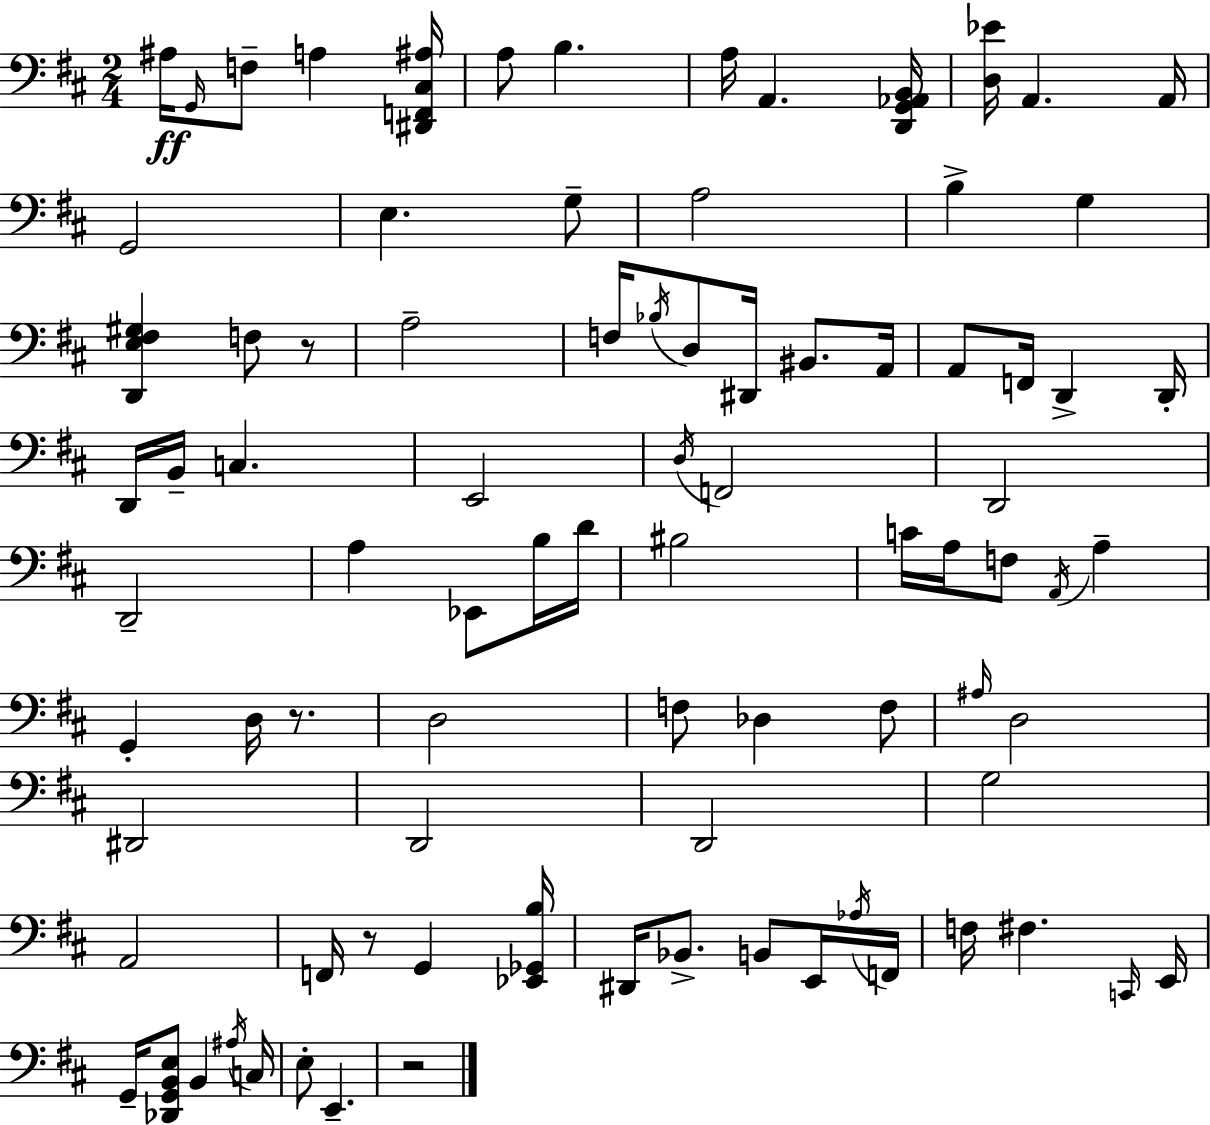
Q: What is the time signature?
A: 2/4